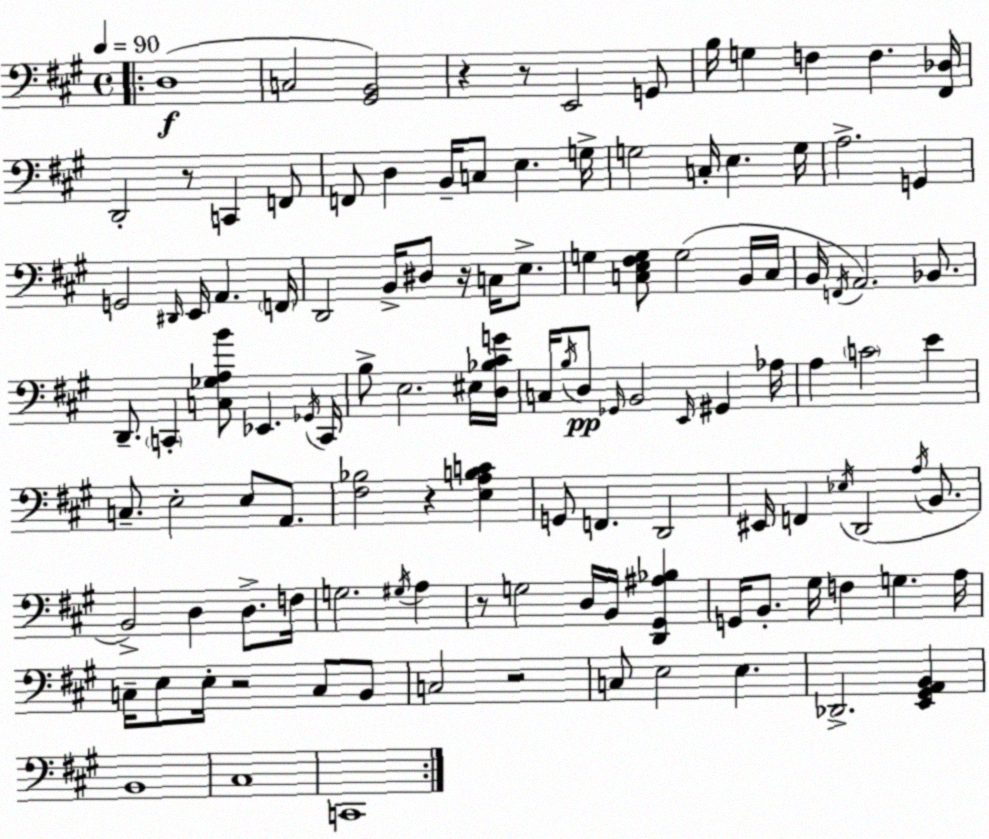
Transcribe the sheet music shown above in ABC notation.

X:1
T:
M:C
L:1/8
Q:1/4=90
K:A clef=bass
|: (!f!D,8 | =C,4 [G,,B,,]4) | z2 z E,,4 =G,, | B,/2 =G,2 =F,2 =F,3 [^F,,_D,]/2 |
.D,,4 z =C,,2 =F,, | =F,, D,2 !tenuto!B,,/2 =C, E,3 !accent!=G,/2 | =G,4 .=C,/2 E,3 =G,/2 | !accent!A,6 =G,,2 |
=G,,4 {^D,,/2} E,,/2 A,,3 =F,,/2 | D,,4 !accent!B,,/2 ^D, z/2 =C,/2 !accent!E,3/2 | =G,2 [=C,E,F,=G,] (=G,4 B,,/2 =C,/2 | B,,/2 {/=F,,/2} A,,6) _B,,3/2 |
!tenuto!D,,3/2 .=C,,2 [=C,_G,A,B] _E,,3 {/_G,,/2} =C,,/2 | !accent!B, E,6 ^E,/2 [D,_B,C=G]/2 | =C,/2 {/B,/2} !pp!D, {_G,,/2} B,,4 {E,,/2} ^G,,2 _A,/2 | A,2 =C4 E2 |
!tenuto!=C,3/2 .E,4 E, A,,3/2 | [F,_B,]4 z2 [E,A,=B,=C]2 | =G,, =F,,3 D,,4 | ^E,,/2 =F,,2 {/_E,/2} (D,,4 {/A,/2} B,,3/2 |
!accent!B,,4) D,2 !accent!D,3/2 =F,/2 | =G,6 {/^G,/2} A,2 | z =G,4 D,/2 B,,/2 [D,,^G,,^A,_B,]2 | =G,,/2 .B,,3/2 ^G,/2 =F,2 =G,3 A,/2 |
!tenuto!=C,/2 E, .E,/2 z4 =C, B,, | =C,4 z4 | =C, E,4 E,3 | !accent!_D,,6 [E,,G,,A,,B,,]2 |
B,,8 | C,8 | =C,,8 :|